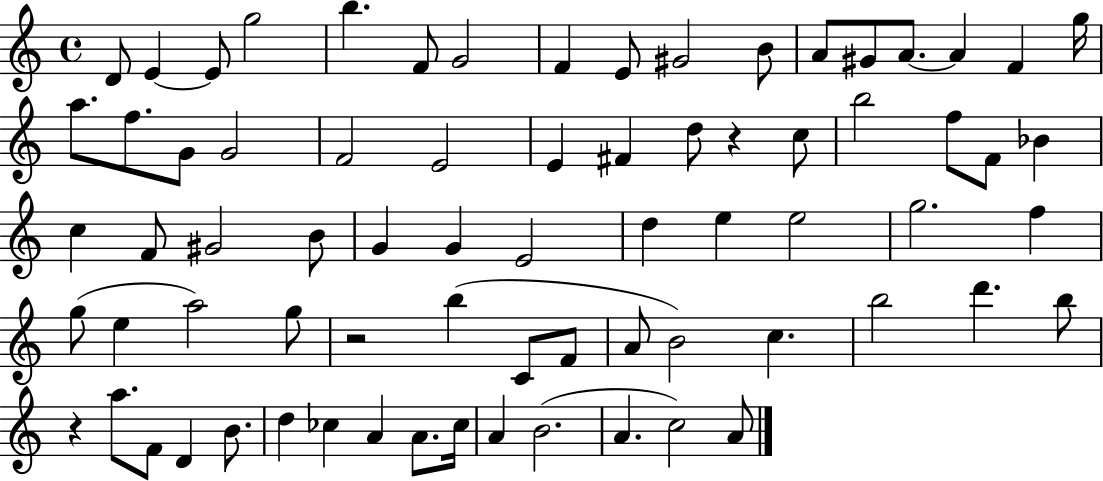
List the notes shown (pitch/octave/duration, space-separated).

D4/e E4/q E4/e G5/h B5/q. F4/e G4/h F4/q E4/e G#4/h B4/e A4/e G#4/e A4/e. A4/q F4/q G5/s A5/e. F5/e. G4/e G4/h F4/h E4/h E4/q F#4/q D5/e R/q C5/e B5/h F5/e F4/e Bb4/q C5/q F4/e G#4/h B4/e G4/q G4/q E4/h D5/q E5/q E5/h G5/h. F5/q G5/e E5/q A5/h G5/e R/h B5/q C4/e F4/e A4/e B4/h C5/q. B5/h D6/q. B5/e R/q A5/e. F4/e D4/q B4/e. D5/q Cb5/q A4/q A4/e. Cb5/s A4/q B4/h. A4/q. C5/h A4/e